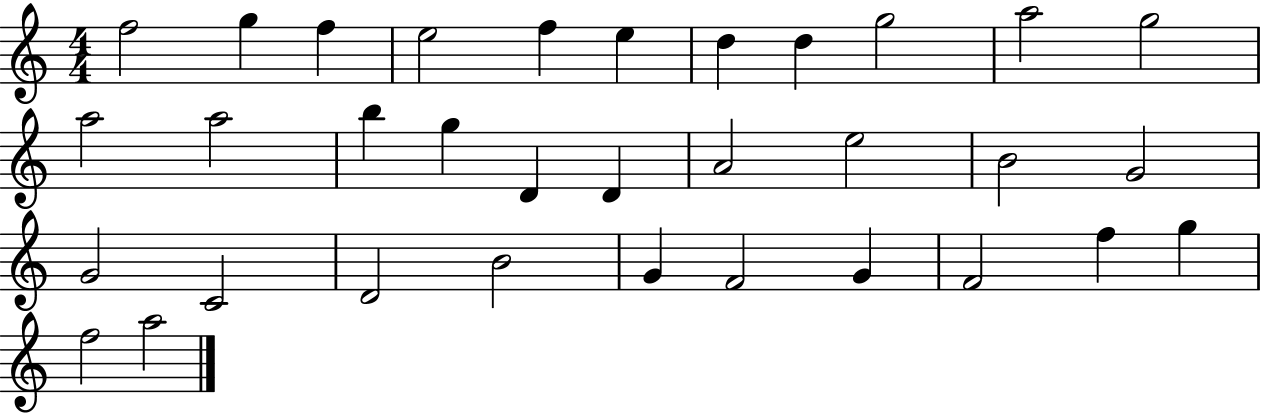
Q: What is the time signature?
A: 4/4